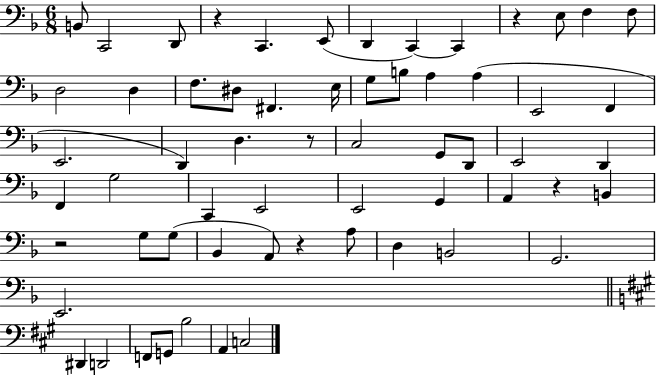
X:1
T:
M:6/8
L:1/8
K:F clef=bass
=B,, C,,4 D,, | z2 C,,3 (E,, | D,,2 C,,2-) C,,2 | z2 E, F,2 F, |
D,4 D,2 | F,3/2 ^D, ^F,,3 E,/2 | G, =B, A,2 (A,2 | E,,4 F,,2 |
E,,6 | D,,2) D,3 z | C,4 G,, D,, | E,,4 D,,2 |
F,,2 G,4 | C,,2 E,,4 | E,,4 G,,2 | A,,2 z2 =B,,2 |
z4 G, (G, | B,,2 A,,) z2 A, | D,2 =B,,4 | G,,6 |
E,,6 ||
K:A clef=bass
^D,,2 =D,,4 | =F,, =G,, B,4 | A,,2 =C,4 |]